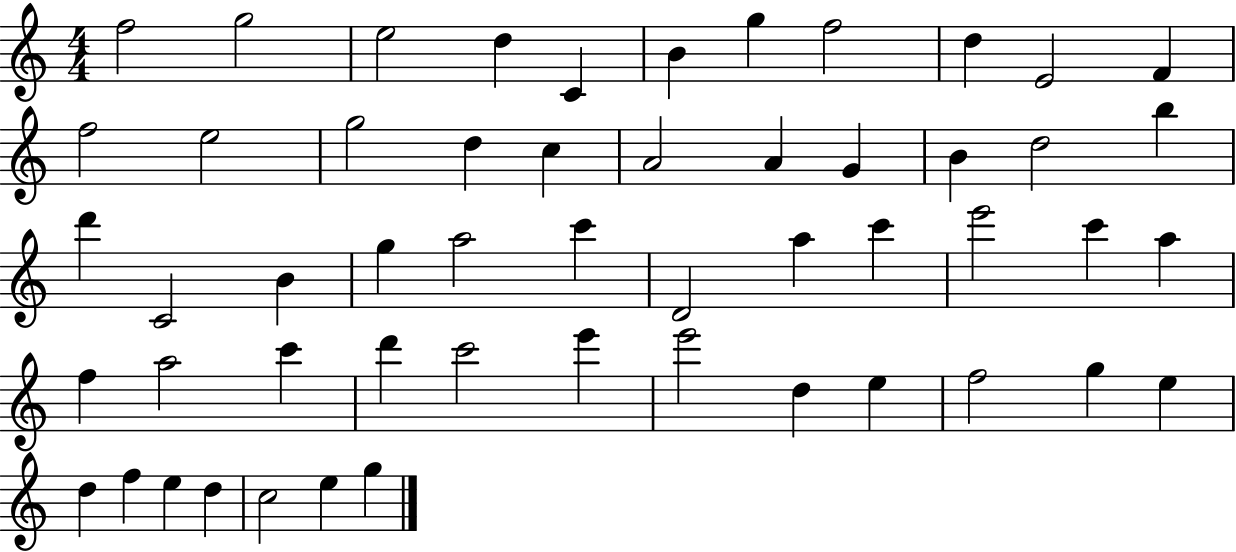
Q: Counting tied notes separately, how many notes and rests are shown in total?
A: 53